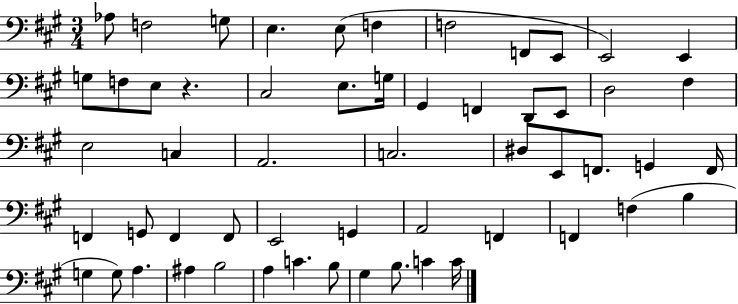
X:1
T:
M:3/4
L:1/8
K:A clef=bass
_A, =F,4 =G, | E,3 (E, =F,2 | =F,4 =F,, E,, | E,,4) E,,2 |
=G, =F, E, z3 | C,4 E,3/2 =G,/2 | G,,2 =F,,2 D,, E,, | D,4 F,2 |
E,4 =C,2 | A,,6 | =C,6 | ^D, E,, =F,,3/2 =G,,2 =F,,/2 |
=F,,2 =G,, =F,,2 =F,, | E,,4 =G,,2 | A,,4 =F,,2 | =F,,2 (=F,2 B,2 |
=G,2 =G,) A,3 | ^A,2 B,4 | A,2 =C3 B, | G,2 B,3/2 =C2 =C/2 |]